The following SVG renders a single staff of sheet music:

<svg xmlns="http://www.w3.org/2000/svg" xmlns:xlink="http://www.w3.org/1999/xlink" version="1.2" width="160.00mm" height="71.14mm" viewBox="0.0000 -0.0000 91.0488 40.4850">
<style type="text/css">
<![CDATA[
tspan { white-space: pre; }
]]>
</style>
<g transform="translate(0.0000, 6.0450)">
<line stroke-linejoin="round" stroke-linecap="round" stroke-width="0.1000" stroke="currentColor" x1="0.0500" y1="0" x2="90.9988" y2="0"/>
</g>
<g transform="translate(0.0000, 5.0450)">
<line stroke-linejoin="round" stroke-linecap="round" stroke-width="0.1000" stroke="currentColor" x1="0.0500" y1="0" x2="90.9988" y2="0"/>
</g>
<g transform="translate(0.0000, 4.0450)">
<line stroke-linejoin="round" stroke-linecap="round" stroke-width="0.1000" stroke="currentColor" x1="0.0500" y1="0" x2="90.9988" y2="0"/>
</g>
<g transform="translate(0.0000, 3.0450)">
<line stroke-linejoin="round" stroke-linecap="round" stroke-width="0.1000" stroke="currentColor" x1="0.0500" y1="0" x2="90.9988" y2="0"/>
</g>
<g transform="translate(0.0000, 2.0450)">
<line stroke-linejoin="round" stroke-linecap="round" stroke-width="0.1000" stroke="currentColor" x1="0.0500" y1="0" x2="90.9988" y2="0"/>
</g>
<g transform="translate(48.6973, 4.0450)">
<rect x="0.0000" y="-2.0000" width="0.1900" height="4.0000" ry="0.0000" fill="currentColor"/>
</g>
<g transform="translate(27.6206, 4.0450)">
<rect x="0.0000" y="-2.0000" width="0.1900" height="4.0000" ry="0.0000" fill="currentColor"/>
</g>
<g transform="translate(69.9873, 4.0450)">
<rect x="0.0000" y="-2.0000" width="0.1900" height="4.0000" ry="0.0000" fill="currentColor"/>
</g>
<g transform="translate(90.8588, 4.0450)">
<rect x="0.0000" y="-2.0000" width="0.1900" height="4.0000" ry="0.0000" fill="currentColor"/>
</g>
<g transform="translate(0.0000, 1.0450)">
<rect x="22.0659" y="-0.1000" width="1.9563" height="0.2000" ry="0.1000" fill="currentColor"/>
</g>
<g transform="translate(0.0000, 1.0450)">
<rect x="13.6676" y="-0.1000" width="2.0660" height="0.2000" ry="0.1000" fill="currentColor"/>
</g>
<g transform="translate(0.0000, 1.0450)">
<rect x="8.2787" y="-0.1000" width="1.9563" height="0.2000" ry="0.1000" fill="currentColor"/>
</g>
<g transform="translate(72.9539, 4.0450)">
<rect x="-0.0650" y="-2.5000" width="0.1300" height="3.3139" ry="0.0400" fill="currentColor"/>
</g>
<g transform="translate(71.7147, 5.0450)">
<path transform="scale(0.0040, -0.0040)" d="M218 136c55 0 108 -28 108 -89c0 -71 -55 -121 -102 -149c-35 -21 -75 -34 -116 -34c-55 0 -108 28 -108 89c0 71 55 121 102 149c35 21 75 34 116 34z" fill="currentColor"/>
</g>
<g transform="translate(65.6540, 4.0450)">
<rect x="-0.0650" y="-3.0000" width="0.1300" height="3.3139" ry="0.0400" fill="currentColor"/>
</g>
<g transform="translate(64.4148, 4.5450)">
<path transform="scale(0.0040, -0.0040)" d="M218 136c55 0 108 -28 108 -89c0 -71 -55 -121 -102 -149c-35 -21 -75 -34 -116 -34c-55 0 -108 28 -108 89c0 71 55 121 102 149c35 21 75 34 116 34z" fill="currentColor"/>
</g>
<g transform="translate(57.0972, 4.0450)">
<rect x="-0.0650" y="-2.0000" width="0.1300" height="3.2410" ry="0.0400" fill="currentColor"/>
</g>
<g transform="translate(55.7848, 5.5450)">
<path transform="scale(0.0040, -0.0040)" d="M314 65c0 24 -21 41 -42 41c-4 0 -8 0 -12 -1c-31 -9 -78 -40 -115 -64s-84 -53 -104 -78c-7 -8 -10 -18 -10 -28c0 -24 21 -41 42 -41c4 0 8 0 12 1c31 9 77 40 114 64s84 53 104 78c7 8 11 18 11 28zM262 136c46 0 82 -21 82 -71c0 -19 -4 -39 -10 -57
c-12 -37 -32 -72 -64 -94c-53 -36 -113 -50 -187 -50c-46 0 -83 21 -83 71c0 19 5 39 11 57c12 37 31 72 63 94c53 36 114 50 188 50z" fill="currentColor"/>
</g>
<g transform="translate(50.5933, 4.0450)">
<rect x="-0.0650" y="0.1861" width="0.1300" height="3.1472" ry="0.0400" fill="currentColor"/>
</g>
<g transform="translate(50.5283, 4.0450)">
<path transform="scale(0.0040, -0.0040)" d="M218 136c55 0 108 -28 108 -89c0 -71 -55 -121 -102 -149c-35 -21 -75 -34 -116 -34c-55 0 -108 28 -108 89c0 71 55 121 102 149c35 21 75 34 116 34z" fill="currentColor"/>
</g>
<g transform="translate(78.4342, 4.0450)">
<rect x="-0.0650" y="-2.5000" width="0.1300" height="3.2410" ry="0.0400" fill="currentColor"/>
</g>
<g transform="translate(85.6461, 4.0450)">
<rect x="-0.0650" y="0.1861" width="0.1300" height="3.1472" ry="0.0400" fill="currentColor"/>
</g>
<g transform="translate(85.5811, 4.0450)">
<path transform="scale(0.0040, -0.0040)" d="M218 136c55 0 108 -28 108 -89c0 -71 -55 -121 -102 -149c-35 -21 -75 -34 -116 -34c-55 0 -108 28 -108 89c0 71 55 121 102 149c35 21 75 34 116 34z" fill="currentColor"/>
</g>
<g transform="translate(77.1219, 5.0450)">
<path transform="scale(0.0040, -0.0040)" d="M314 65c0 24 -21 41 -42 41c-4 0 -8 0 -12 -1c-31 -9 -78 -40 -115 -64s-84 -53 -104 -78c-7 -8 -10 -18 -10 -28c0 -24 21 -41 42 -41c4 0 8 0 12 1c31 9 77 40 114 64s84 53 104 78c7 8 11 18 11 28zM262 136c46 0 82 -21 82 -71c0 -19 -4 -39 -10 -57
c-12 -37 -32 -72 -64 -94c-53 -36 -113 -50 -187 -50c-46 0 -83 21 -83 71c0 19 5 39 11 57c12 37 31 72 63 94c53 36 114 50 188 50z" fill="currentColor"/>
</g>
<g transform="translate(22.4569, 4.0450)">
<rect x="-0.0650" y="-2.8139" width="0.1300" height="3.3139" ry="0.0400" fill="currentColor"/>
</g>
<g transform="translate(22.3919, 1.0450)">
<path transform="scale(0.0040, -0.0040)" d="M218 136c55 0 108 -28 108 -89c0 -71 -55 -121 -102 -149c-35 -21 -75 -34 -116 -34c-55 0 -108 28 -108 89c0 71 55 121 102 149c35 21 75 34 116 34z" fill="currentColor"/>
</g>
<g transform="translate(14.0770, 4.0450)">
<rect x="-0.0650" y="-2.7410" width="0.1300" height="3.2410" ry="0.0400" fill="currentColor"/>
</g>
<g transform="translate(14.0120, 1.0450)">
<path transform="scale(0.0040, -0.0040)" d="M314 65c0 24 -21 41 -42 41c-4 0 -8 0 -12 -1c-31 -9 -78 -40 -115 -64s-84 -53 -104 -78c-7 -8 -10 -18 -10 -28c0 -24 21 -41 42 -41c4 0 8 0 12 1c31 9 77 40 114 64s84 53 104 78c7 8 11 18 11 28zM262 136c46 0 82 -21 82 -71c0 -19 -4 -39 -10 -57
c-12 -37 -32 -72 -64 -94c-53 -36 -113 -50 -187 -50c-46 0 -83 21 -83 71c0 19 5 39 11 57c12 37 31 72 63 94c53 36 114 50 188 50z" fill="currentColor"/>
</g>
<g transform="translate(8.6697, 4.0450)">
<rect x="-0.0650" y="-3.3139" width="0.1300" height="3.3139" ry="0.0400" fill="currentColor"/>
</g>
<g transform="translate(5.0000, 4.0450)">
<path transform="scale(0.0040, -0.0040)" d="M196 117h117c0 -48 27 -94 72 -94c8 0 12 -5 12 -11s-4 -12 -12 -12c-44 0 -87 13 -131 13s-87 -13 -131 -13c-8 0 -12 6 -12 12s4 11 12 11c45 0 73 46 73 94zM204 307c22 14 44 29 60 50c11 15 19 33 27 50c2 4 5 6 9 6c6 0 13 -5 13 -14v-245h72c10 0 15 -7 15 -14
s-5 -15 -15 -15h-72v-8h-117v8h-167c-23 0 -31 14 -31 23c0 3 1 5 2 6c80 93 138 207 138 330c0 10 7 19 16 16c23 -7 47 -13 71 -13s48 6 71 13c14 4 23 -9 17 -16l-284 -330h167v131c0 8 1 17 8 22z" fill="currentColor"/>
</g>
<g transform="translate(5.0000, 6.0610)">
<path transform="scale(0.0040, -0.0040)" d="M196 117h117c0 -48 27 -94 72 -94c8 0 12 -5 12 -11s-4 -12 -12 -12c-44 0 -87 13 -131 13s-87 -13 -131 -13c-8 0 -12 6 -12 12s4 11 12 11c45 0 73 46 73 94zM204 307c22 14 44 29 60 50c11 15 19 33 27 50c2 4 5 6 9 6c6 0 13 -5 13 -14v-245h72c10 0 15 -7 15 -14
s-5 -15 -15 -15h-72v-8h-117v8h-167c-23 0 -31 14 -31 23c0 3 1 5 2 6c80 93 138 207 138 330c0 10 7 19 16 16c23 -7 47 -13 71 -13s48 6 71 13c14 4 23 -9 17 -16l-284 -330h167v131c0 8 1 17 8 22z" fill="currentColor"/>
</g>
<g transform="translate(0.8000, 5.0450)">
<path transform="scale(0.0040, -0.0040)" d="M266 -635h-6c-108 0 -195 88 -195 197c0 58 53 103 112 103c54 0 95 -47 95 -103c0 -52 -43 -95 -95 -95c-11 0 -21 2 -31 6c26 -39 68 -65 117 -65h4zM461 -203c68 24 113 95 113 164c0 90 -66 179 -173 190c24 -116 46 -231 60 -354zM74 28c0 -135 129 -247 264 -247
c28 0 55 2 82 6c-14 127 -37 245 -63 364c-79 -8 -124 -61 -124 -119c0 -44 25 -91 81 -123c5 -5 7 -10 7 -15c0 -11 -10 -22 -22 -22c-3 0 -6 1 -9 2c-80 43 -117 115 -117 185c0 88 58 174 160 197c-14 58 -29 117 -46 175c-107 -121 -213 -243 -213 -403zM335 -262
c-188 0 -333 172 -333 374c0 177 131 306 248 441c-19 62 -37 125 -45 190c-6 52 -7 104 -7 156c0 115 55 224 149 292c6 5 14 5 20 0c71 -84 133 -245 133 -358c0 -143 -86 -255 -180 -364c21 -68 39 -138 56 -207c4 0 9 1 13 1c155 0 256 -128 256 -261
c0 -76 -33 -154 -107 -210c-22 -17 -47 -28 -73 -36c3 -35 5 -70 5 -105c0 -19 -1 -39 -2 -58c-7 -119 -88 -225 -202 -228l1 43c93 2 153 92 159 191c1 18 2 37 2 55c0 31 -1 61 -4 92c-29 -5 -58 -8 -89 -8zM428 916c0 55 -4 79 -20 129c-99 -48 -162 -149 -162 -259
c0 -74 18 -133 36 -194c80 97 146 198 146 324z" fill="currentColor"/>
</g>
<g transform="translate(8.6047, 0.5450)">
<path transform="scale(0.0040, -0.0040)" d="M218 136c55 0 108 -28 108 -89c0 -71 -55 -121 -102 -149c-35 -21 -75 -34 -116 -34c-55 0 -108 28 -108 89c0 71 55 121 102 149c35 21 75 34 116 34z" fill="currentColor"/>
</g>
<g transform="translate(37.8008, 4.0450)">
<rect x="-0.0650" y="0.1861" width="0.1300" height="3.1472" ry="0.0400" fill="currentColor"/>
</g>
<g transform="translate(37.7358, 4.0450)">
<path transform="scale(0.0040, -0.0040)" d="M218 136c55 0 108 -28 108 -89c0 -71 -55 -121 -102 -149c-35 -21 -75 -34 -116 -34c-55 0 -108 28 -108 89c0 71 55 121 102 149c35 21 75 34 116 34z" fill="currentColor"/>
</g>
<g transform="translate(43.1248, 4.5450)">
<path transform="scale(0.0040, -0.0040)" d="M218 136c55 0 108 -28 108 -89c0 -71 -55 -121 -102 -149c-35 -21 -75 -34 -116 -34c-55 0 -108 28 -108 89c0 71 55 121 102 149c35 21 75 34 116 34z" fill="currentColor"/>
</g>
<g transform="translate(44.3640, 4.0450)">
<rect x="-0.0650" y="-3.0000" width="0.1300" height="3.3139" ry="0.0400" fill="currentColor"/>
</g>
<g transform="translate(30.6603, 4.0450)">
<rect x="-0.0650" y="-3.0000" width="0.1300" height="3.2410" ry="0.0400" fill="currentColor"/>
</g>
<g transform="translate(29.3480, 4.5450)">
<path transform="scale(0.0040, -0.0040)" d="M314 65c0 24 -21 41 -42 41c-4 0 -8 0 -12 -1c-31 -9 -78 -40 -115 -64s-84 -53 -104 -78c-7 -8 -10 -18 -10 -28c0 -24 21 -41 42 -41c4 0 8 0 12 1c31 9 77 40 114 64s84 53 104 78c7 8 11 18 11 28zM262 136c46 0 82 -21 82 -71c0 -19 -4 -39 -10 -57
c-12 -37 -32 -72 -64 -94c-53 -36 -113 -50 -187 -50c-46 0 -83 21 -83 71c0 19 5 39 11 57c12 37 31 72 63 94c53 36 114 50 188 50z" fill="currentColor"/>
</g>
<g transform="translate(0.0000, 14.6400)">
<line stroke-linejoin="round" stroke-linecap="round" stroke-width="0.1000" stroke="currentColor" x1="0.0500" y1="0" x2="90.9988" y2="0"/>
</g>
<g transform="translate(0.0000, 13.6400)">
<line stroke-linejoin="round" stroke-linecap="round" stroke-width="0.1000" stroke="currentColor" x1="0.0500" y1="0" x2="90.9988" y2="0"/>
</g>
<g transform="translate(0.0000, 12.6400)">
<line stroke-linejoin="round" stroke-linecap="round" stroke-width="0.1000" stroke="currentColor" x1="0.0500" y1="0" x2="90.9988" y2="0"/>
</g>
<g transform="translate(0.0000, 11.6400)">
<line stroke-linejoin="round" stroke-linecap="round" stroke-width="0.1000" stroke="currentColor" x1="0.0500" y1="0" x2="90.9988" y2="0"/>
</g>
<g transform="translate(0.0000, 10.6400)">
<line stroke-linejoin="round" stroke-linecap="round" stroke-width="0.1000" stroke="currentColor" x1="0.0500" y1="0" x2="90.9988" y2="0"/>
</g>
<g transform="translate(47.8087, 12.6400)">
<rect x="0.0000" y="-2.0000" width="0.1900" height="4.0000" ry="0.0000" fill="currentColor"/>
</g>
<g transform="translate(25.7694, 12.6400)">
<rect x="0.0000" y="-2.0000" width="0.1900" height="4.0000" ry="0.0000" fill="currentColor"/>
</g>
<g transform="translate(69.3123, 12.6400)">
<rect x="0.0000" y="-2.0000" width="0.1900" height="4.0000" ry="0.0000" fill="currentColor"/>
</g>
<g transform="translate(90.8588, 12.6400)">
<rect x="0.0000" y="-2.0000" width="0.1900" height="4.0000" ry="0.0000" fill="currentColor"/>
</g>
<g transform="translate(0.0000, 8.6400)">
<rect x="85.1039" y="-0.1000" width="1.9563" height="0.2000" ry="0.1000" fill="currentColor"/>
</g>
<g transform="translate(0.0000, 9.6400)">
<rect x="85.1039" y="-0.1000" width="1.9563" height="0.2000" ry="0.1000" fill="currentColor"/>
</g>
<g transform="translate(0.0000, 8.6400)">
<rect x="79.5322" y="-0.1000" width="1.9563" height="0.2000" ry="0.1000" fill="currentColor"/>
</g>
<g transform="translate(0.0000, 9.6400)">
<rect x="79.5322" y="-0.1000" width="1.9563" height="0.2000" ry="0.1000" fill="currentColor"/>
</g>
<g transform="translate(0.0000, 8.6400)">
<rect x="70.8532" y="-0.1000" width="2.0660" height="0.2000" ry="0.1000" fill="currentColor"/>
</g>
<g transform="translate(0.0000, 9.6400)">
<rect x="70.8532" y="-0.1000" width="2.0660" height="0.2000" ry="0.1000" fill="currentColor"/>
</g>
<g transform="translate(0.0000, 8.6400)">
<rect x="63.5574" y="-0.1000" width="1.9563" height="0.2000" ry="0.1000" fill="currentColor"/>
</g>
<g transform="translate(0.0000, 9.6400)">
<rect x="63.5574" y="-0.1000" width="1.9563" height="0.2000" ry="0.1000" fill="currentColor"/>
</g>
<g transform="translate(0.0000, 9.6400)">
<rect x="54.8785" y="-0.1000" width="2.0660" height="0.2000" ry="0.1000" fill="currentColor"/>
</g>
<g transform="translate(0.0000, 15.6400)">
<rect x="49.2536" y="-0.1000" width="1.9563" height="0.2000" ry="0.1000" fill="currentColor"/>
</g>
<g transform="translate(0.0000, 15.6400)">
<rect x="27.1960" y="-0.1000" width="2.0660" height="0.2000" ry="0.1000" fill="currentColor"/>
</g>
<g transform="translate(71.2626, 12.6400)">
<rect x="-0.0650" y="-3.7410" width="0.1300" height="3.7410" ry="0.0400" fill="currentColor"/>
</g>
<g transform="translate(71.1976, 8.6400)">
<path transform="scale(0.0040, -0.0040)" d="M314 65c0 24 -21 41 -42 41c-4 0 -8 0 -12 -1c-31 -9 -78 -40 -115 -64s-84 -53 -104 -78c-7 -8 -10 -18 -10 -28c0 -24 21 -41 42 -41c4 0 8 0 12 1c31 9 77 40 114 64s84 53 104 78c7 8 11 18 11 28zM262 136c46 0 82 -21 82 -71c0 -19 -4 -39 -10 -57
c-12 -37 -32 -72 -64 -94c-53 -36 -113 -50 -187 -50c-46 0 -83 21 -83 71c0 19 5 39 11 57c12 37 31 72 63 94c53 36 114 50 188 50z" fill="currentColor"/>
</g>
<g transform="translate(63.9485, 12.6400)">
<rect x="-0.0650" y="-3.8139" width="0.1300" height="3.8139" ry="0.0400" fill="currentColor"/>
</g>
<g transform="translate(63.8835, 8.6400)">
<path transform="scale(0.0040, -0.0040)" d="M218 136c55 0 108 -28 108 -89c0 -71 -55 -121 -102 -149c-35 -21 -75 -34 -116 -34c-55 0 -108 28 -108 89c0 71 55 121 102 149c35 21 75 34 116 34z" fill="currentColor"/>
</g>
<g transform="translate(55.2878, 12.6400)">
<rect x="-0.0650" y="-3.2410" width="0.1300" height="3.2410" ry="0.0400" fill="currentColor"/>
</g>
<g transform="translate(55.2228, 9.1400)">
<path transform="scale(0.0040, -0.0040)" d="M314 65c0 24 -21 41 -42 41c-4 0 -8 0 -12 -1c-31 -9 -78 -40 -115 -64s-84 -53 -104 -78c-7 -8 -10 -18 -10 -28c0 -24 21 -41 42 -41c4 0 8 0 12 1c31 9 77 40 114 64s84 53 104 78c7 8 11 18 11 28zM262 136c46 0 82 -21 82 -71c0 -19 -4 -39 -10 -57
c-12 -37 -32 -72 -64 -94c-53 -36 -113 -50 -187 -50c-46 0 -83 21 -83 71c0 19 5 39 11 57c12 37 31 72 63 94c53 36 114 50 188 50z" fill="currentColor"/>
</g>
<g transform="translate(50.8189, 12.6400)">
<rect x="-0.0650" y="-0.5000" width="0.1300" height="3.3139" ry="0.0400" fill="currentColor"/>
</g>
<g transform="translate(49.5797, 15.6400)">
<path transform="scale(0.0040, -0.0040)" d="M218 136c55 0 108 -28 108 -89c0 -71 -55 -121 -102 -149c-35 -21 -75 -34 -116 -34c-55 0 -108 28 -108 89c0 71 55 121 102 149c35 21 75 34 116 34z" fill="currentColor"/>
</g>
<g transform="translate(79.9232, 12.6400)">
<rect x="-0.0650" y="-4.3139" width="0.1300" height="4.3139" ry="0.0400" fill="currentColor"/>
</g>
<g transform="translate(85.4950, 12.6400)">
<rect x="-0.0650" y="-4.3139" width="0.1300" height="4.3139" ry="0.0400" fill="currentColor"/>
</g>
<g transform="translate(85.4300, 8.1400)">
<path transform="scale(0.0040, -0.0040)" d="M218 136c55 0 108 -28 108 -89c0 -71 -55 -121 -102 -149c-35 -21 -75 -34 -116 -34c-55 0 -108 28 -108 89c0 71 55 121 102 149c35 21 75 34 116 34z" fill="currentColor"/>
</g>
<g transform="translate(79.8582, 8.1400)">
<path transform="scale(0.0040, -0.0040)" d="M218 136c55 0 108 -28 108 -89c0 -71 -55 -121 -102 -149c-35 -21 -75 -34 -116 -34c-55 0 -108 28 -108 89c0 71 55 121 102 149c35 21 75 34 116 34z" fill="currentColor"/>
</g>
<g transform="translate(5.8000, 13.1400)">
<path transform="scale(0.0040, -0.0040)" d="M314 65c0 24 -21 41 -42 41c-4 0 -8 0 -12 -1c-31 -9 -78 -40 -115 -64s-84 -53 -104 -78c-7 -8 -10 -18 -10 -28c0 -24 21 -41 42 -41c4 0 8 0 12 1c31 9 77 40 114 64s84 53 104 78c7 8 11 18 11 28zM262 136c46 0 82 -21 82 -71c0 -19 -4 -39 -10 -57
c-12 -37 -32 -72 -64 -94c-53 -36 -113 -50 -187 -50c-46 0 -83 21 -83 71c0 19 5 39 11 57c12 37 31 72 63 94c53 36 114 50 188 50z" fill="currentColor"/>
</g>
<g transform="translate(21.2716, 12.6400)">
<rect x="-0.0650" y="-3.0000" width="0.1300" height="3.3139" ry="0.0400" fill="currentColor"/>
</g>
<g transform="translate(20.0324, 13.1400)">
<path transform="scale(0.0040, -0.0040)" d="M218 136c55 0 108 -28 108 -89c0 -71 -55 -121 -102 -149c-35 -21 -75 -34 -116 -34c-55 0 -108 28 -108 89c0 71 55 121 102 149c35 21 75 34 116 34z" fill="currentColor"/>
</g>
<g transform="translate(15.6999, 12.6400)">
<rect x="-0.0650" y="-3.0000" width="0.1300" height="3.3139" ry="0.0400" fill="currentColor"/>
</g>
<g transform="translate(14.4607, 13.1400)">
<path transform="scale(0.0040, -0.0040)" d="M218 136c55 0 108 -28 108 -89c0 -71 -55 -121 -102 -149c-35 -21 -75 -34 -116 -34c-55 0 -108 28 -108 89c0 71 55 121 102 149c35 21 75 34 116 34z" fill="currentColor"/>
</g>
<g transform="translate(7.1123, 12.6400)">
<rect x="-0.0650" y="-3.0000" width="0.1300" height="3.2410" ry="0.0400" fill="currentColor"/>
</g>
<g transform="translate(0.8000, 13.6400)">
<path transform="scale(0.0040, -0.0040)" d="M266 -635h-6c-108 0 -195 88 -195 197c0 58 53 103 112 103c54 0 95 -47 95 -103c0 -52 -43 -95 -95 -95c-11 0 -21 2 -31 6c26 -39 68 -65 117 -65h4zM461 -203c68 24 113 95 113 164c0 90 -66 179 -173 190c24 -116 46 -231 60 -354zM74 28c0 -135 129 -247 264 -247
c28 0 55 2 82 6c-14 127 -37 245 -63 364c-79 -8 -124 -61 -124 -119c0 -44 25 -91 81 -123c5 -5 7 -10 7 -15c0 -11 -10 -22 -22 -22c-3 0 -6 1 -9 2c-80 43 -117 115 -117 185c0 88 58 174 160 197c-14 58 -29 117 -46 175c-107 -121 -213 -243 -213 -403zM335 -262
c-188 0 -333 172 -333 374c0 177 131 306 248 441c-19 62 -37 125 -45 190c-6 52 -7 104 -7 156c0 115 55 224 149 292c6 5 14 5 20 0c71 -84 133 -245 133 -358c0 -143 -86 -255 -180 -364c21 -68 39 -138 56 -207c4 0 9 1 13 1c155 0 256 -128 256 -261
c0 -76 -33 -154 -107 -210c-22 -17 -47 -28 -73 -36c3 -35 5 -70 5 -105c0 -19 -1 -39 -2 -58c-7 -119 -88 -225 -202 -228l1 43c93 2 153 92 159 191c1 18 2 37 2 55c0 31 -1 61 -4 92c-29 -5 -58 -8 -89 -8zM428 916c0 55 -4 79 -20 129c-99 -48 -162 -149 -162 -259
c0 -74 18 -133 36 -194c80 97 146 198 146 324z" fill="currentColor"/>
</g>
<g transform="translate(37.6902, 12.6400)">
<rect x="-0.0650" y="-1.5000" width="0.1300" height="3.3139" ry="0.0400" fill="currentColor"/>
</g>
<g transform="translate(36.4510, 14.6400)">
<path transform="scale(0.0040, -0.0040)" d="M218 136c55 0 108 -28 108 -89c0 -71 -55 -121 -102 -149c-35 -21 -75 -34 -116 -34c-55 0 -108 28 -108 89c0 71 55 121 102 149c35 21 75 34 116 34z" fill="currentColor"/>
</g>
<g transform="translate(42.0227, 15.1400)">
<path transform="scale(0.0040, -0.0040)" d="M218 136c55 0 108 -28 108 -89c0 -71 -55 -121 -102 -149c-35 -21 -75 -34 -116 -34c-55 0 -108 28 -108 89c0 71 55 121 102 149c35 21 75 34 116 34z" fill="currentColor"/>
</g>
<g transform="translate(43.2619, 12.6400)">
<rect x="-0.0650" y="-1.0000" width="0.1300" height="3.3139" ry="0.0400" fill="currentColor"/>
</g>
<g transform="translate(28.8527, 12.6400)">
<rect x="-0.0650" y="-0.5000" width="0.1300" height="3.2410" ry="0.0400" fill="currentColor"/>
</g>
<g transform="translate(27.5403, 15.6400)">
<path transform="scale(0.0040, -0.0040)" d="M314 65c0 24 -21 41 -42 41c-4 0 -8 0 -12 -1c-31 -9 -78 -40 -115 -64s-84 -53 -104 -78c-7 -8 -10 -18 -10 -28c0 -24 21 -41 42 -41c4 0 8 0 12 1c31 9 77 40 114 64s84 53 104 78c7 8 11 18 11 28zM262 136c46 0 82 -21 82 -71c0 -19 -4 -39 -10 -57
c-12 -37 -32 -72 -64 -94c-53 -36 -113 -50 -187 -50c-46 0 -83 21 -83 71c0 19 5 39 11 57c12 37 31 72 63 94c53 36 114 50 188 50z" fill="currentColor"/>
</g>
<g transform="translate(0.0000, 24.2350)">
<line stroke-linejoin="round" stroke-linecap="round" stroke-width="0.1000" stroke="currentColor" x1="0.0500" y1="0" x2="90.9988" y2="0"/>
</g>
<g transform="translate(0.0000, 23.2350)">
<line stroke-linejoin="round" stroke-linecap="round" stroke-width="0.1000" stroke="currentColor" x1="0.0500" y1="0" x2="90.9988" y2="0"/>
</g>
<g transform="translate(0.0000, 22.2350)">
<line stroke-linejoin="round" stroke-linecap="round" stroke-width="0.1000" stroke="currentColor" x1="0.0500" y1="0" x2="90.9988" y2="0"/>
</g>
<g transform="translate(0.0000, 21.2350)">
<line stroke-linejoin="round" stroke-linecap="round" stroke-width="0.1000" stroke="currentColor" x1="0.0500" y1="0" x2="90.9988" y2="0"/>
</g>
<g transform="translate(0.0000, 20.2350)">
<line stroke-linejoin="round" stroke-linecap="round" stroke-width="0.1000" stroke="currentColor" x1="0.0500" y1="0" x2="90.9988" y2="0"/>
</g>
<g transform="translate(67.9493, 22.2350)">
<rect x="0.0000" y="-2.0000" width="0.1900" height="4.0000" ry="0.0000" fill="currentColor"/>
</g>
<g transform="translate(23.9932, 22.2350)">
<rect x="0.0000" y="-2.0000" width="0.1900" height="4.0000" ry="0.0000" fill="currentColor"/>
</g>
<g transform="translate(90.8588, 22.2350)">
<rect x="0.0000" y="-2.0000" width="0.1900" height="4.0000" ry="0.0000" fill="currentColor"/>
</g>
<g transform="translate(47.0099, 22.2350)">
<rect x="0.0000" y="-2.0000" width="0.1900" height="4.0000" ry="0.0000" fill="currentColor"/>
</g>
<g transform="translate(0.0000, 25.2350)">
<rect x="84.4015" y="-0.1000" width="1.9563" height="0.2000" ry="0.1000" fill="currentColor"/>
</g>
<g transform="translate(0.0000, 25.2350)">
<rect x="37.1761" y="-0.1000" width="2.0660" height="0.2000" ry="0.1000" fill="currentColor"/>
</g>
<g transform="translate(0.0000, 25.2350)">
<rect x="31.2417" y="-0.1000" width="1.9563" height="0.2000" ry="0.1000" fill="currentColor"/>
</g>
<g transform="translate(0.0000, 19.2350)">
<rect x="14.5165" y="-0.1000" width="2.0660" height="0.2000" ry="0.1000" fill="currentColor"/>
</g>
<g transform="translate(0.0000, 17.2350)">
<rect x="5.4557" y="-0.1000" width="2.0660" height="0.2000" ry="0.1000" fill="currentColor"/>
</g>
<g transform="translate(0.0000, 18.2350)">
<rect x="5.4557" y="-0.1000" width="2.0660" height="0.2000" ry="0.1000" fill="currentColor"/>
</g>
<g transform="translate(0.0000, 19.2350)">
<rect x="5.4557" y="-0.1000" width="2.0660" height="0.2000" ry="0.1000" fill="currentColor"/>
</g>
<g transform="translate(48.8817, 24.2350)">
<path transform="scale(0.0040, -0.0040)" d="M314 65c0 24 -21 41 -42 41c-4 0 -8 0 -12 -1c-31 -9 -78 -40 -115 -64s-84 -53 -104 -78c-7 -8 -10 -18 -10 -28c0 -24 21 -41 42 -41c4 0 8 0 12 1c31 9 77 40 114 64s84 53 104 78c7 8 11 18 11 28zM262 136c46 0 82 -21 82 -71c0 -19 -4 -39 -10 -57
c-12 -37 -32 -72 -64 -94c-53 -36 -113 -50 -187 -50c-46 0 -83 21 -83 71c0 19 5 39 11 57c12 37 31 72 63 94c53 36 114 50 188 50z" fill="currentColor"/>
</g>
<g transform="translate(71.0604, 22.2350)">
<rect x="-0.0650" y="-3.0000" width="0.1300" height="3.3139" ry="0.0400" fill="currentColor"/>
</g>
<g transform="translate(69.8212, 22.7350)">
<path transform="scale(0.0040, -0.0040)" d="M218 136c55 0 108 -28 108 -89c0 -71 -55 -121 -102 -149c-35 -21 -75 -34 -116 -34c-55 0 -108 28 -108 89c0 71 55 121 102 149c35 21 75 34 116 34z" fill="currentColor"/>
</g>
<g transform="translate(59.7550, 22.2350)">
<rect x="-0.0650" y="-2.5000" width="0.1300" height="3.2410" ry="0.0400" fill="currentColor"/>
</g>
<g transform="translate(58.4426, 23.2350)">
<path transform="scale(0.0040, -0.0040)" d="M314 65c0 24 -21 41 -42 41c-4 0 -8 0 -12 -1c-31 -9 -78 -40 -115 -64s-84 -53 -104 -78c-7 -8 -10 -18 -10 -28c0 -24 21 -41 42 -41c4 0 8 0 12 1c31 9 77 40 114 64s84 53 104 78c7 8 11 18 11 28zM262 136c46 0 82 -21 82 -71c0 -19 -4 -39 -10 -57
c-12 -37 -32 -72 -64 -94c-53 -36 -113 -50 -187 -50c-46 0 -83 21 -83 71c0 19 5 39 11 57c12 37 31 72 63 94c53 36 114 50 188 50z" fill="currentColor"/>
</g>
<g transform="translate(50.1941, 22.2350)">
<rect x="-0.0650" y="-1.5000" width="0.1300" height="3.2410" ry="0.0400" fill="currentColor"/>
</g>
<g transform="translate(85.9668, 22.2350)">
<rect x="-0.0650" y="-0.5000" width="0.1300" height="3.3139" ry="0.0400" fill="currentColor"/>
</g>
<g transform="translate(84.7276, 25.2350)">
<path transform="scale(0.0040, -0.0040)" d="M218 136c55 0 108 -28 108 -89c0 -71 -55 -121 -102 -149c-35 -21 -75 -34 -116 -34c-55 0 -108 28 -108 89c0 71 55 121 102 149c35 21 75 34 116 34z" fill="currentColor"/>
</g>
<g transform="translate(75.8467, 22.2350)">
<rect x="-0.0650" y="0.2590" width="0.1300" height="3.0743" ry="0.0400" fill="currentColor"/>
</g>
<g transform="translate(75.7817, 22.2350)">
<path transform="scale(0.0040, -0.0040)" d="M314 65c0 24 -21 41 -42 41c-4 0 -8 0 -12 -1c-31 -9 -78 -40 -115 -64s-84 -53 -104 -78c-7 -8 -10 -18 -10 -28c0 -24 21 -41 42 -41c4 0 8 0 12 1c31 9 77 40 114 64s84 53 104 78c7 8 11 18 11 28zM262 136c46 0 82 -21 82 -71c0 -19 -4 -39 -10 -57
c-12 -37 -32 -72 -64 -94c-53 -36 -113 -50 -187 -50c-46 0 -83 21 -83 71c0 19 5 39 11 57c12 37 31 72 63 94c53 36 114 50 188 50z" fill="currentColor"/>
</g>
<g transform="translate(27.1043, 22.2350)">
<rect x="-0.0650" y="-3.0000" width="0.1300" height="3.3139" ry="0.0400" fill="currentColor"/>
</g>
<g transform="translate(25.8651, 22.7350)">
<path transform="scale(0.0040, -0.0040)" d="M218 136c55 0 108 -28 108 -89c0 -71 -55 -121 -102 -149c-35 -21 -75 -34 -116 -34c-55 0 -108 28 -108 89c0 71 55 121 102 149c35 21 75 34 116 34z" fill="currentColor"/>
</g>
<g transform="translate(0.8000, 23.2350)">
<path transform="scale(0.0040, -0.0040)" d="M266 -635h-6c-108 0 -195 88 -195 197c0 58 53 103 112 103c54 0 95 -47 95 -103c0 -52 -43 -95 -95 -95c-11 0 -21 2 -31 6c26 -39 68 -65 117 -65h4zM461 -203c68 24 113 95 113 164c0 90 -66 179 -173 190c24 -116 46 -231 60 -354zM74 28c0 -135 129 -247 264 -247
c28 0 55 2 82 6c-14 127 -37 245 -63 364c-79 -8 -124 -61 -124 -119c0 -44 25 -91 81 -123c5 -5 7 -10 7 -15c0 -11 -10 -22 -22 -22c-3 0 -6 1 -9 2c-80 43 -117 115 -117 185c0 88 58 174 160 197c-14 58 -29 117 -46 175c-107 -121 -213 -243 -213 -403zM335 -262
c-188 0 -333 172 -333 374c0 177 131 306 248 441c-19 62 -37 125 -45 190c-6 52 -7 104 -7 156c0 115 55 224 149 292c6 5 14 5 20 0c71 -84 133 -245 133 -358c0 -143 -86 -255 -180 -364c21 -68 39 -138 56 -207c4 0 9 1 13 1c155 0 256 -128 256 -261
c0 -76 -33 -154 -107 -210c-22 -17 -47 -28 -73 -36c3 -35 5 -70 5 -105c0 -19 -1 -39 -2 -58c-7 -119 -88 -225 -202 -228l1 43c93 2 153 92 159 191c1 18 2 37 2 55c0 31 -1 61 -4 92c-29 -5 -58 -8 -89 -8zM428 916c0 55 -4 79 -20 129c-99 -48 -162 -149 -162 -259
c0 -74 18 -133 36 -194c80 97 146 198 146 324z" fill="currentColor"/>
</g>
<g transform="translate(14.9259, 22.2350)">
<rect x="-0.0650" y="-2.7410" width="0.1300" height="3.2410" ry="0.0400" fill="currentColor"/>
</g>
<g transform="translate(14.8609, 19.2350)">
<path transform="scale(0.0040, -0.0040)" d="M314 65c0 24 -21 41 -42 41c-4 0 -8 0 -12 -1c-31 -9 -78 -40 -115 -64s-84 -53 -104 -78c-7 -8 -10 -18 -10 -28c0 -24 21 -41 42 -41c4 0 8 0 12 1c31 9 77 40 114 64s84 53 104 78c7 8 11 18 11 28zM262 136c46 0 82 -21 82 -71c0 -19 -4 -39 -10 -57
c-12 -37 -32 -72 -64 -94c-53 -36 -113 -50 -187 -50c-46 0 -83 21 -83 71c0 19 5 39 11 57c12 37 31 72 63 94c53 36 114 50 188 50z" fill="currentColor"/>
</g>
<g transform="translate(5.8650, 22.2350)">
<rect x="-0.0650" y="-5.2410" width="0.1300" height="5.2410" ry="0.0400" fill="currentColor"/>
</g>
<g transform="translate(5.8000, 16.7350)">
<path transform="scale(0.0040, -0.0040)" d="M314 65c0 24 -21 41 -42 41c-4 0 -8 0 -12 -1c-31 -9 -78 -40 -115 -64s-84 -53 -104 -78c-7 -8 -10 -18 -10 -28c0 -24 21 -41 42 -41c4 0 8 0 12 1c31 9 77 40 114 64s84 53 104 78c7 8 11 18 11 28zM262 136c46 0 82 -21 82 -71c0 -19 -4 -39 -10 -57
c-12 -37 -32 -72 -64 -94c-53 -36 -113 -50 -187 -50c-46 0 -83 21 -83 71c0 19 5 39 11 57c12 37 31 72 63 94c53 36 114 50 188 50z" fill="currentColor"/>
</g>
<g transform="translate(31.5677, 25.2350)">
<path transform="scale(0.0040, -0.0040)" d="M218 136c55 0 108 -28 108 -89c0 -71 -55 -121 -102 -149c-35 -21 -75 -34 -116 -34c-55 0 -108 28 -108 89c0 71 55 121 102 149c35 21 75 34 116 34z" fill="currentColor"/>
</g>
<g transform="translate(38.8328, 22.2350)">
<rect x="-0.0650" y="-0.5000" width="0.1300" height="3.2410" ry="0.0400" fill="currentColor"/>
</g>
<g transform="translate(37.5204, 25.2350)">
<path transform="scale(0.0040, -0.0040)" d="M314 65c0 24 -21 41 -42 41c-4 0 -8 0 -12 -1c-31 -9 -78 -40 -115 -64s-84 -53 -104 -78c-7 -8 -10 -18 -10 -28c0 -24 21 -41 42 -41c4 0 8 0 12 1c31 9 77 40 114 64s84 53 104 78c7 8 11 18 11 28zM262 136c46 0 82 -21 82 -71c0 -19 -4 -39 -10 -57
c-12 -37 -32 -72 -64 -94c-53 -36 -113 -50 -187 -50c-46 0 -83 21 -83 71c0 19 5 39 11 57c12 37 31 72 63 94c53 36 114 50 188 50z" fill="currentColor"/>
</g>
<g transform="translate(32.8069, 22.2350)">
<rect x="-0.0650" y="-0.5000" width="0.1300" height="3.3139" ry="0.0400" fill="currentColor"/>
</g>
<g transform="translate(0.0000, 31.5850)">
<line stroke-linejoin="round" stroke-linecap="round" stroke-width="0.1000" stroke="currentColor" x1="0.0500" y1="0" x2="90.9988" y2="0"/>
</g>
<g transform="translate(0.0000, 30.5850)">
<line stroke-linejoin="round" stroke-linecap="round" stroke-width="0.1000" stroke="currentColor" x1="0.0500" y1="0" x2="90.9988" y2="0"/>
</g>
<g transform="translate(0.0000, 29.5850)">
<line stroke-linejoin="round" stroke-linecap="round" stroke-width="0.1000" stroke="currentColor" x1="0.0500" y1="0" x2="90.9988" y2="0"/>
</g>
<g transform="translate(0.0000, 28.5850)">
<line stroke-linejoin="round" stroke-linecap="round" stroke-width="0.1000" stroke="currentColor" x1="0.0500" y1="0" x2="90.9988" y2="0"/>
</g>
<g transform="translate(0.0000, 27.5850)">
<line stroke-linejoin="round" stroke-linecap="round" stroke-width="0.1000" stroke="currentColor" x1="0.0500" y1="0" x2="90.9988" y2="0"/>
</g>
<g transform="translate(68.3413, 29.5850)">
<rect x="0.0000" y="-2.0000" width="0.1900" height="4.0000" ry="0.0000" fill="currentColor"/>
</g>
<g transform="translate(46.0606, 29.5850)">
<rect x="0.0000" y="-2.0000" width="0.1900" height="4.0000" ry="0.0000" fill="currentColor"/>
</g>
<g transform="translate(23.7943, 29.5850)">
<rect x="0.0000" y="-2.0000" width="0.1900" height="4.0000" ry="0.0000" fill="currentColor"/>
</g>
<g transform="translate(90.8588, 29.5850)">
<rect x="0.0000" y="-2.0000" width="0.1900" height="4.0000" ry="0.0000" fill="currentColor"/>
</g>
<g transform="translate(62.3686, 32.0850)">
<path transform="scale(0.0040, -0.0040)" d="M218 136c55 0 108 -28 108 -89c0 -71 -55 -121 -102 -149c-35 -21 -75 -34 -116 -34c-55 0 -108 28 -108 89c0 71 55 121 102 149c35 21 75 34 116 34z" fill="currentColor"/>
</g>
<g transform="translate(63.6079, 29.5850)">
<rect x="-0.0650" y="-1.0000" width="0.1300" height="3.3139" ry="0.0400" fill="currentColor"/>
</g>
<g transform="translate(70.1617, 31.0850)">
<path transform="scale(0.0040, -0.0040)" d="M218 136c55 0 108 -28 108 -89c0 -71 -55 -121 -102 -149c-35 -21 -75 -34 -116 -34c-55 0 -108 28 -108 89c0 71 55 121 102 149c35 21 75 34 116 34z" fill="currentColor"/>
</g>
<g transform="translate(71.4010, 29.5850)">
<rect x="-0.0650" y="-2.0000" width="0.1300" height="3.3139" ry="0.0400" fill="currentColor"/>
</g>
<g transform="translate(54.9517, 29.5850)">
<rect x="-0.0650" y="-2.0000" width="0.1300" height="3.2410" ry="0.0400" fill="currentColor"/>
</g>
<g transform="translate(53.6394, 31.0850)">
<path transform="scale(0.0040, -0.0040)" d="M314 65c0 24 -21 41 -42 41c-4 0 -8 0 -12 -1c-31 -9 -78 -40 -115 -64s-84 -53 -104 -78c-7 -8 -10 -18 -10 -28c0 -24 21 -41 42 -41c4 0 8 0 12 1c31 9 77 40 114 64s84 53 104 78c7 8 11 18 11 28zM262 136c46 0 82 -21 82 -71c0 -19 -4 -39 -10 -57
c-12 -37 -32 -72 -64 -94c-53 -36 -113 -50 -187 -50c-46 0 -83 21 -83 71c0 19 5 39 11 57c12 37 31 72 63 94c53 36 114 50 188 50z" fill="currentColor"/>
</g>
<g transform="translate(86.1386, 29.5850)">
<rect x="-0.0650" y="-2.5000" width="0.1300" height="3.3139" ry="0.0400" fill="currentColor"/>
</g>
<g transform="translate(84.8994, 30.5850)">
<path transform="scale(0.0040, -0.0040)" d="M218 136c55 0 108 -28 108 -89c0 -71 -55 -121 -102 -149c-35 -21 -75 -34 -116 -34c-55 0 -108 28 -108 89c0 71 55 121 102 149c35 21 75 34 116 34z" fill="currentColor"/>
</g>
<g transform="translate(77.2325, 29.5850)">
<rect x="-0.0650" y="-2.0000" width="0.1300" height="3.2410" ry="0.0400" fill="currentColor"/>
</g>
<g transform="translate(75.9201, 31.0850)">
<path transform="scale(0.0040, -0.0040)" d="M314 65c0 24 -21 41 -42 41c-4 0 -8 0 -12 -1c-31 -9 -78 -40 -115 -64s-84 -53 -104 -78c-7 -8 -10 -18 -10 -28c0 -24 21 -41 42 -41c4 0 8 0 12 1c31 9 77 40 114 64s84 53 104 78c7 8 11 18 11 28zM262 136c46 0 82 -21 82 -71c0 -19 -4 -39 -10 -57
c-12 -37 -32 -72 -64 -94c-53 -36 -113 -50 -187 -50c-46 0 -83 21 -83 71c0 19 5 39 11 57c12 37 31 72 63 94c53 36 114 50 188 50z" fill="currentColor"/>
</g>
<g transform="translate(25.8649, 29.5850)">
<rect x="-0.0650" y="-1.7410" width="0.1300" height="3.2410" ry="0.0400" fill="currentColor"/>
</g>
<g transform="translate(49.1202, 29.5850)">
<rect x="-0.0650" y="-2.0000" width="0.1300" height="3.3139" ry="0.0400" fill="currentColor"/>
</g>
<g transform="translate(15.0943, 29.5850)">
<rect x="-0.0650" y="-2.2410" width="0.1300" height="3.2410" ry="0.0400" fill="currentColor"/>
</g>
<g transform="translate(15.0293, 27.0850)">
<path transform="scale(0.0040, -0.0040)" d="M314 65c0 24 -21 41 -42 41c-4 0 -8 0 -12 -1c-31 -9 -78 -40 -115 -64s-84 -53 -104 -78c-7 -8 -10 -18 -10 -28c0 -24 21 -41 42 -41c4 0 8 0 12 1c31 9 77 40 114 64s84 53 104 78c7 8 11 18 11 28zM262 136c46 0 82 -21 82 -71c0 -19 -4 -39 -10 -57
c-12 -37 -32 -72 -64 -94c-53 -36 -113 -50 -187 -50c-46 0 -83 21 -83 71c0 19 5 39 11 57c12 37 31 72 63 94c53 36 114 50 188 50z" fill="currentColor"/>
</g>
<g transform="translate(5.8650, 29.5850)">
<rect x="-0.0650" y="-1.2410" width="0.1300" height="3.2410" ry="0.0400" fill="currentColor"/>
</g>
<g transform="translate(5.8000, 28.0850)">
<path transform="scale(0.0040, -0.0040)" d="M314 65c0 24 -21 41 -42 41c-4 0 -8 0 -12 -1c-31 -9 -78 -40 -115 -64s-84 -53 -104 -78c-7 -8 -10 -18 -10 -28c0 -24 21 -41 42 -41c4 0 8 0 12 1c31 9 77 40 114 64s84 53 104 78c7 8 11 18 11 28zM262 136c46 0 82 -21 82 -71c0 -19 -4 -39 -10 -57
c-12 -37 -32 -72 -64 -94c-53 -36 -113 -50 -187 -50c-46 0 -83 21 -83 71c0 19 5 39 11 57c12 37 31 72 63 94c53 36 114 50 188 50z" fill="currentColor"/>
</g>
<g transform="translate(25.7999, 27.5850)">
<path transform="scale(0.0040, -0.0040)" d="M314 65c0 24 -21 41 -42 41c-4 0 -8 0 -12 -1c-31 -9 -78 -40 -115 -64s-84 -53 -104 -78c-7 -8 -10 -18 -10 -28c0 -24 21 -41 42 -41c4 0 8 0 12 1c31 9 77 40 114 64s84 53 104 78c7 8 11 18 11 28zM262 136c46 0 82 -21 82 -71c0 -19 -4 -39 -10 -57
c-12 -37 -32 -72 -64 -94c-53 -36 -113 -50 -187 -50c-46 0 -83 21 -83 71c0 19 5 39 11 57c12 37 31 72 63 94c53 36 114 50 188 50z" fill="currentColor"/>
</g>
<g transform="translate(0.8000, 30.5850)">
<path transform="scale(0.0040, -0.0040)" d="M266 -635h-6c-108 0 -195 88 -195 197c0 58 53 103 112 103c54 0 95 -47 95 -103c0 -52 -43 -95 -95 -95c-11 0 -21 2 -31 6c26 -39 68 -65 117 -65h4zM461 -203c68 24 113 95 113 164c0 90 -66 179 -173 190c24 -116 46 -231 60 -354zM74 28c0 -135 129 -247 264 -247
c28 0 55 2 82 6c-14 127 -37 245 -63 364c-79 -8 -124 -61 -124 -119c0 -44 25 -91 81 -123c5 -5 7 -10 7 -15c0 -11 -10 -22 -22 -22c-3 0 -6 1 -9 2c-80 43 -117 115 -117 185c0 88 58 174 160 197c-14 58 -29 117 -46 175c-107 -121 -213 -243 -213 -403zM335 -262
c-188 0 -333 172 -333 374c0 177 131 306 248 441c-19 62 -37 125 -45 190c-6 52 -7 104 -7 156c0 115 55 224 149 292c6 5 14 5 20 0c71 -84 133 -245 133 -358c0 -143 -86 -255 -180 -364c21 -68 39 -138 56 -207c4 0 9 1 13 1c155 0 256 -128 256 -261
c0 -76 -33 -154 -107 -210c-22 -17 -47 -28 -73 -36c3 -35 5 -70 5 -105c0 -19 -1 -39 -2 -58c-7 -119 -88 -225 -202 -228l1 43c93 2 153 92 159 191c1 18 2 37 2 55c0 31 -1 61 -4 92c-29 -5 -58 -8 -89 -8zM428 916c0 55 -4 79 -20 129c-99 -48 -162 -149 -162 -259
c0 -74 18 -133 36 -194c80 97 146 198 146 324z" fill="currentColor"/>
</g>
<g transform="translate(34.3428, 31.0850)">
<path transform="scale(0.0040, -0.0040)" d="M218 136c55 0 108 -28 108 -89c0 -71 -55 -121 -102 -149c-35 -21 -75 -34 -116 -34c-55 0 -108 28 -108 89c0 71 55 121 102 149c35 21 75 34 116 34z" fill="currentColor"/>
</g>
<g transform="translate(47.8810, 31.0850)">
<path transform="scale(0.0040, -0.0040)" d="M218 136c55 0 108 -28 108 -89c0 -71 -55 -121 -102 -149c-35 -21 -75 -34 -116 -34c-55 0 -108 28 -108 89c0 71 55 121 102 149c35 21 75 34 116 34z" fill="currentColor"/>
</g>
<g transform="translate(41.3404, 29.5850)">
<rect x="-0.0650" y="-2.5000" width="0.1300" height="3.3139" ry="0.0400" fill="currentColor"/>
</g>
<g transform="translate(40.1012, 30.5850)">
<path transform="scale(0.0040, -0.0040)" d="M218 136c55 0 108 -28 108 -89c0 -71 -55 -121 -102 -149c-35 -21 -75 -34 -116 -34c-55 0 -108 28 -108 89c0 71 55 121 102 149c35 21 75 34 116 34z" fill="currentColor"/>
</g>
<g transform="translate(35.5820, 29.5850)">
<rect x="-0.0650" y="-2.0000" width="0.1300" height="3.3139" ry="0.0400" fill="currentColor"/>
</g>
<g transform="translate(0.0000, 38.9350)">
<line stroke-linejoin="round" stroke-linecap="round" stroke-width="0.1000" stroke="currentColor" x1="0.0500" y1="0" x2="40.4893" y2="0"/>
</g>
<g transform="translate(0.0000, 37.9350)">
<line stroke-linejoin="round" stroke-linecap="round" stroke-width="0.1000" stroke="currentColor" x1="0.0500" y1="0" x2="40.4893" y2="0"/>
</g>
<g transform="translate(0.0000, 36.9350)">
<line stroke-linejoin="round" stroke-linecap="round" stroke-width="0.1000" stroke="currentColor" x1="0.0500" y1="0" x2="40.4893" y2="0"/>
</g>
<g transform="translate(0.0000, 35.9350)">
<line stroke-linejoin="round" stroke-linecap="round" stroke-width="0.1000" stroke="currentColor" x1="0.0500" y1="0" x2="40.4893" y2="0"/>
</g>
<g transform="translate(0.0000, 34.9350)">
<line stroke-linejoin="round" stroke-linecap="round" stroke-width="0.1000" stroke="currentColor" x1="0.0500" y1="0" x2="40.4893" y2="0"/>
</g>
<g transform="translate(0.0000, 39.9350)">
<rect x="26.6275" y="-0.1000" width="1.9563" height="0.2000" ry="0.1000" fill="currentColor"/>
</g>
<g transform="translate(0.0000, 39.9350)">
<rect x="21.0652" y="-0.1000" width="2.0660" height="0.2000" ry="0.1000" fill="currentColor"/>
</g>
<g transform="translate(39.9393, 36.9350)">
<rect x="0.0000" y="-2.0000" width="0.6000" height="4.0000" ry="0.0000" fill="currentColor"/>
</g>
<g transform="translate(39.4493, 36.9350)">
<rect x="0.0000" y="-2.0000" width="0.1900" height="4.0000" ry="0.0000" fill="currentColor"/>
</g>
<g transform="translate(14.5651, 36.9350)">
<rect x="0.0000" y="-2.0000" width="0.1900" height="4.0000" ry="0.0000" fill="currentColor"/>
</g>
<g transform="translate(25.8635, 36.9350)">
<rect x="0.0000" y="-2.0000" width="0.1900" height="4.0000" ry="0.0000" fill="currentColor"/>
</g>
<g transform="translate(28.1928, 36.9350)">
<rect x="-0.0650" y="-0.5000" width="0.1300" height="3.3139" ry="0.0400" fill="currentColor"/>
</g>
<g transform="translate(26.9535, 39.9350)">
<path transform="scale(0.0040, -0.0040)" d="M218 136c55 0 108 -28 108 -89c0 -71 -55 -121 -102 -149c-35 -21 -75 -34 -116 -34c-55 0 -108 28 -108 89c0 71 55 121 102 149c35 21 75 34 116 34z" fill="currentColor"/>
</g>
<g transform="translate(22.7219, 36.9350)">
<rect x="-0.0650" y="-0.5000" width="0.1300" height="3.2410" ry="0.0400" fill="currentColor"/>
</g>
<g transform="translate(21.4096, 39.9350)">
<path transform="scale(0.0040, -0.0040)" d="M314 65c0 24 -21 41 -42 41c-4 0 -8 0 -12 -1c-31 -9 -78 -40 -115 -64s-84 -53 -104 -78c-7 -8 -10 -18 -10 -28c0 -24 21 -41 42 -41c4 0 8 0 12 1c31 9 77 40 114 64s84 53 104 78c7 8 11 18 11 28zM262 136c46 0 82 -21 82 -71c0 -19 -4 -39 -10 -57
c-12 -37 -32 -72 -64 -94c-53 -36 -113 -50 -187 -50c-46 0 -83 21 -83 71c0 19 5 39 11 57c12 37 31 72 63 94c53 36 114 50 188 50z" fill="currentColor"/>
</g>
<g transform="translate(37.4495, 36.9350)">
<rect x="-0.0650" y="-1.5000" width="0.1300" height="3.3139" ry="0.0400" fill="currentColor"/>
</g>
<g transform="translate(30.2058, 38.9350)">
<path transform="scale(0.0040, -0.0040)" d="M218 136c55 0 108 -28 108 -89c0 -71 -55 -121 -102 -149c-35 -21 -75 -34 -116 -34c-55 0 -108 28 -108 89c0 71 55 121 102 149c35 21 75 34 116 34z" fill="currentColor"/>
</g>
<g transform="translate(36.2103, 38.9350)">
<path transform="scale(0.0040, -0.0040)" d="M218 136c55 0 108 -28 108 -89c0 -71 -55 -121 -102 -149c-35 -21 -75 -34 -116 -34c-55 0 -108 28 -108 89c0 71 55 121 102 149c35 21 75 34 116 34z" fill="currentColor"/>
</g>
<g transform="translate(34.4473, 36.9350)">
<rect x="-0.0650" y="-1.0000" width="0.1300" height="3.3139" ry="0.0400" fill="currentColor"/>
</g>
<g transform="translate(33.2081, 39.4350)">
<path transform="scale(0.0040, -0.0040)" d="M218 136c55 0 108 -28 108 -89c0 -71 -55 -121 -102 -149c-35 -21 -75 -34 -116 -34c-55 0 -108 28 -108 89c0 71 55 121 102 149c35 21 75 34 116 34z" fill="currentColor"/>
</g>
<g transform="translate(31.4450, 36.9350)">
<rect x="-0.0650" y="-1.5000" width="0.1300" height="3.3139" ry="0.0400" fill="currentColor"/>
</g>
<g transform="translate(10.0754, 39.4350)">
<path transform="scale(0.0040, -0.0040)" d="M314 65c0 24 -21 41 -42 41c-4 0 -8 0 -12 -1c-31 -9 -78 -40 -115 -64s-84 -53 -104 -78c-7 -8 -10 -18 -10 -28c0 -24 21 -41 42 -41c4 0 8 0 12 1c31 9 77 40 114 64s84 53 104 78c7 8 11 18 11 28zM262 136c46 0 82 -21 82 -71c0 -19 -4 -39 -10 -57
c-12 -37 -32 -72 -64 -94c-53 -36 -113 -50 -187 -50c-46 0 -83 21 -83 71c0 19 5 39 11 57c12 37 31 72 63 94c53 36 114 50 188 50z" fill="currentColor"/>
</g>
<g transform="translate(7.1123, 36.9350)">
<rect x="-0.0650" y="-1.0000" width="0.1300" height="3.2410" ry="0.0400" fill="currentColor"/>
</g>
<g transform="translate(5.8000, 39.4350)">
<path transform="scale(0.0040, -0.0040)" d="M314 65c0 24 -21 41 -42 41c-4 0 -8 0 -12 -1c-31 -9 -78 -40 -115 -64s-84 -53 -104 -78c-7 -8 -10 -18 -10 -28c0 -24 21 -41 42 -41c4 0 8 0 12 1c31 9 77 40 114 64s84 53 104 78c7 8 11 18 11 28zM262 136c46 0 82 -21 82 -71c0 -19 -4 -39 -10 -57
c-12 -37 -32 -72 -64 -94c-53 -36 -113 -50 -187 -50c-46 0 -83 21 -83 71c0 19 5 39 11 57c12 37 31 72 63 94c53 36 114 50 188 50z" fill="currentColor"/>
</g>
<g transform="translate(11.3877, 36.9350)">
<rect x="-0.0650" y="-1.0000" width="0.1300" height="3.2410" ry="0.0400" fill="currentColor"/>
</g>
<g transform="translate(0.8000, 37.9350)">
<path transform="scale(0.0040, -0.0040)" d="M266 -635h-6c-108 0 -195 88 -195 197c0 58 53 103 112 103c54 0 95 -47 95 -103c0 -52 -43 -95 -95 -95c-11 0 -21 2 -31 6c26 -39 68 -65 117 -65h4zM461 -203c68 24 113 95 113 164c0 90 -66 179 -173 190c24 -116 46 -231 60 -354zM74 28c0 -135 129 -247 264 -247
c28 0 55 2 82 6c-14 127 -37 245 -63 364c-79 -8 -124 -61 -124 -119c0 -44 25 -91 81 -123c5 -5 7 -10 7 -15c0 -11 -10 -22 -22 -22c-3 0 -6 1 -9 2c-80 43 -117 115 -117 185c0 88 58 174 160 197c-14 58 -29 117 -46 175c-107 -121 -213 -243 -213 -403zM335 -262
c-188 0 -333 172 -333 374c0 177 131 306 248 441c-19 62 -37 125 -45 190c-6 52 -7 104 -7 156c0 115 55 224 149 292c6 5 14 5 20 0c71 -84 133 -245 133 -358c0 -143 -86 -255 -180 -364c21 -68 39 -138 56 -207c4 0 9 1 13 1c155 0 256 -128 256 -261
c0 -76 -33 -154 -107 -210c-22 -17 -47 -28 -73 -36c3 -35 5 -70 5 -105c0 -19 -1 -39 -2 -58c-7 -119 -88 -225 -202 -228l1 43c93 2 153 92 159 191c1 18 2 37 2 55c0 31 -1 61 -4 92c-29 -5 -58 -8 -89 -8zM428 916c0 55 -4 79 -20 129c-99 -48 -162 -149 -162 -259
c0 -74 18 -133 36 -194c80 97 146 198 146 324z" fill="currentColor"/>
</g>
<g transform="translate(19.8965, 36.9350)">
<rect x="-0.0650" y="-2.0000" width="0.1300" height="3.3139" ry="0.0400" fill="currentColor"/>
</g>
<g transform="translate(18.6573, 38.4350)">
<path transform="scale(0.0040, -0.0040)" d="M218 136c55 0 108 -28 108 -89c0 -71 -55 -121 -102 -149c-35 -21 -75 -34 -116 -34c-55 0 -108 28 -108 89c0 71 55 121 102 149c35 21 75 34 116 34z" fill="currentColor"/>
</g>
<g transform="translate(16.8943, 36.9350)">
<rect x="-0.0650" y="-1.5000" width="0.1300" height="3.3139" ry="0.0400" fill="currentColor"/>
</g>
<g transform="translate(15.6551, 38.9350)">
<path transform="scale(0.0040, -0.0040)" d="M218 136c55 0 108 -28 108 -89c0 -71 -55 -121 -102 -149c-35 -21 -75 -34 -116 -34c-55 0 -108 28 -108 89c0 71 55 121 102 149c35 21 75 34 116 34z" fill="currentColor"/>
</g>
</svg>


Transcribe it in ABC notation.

X:1
T:
M:4/4
L:1/8
K:C
b2 a4 a2 | A4 B2 A2 | B2 F4 A2 | G2 G4 B2 |
A4 A2 A2 | C4 E2 D2 | C2 b4 c'2 | c'4 d'2 d'2 |
f'4 a4 | A2 C2 C4 | E4 G4 | A2 B4 C2 |
e4 g4 | f4 F2 G2 | F2 F4 D2 | F2 F4 G2 |
D4 D4 | E2 F2 C4 | C2 E2 D2 E2 |]